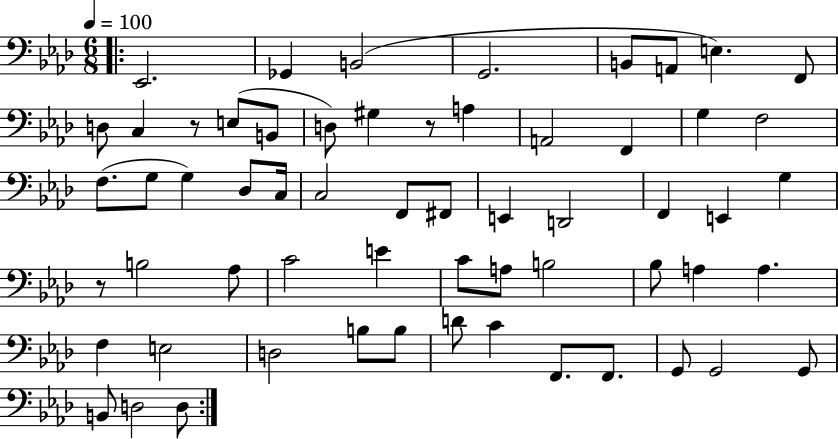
X:1
T:
M:6/8
L:1/8
Q:1/4=100
K:Ab clef=bass
|: E,,6 | _G,,2 (=B,,4 | G,,6 | =B,, =A,, =E,3) F,, |
=D, C,2 z (=E, =B,, | =D,) ^G,2 z =A,2 | =A,,4 F,,2 | G,2 F,4 |
(F,3/2 G, G,2) D, C,/2 | C,4 F,, ^F,, | =E,,2 =D,,4 | F,,2 =E,,2 G,2 |
z =B,4 A, | C4 =E2 | C =A, =B,4 | B, =A,2 =A,3 |
F,2 =E,4 | =D,4 =B, =B, | =D C2 F,,3/2 F,,3/2 | G,, G,,4 G,, |
=B,, =D,4 =D, :|